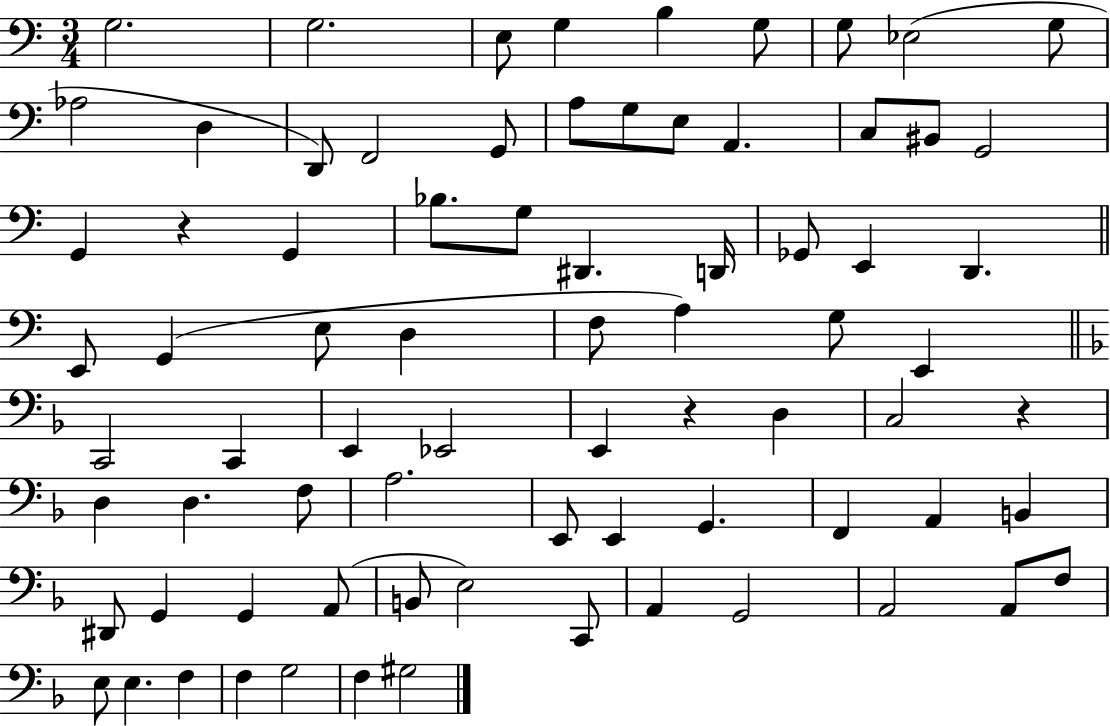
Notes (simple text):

G3/h. G3/h. E3/e G3/q B3/q G3/e G3/e Eb3/h G3/e Ab3/h D3/q D2/e F2/h G2/e A3/e G3/e E3/e A2/q. C3/e B#2/e G2/h G2/q R/q G2/q Bb3/e. G3/e D#2/q. D2/s Gb2/e E2/q D2/q. E2/e G2/q E3/e D3/q F3/e A3/q G3/e E2/q C2/h C2/q E2/q Eb2/h E2/q R/q D3/q C3/h R/q D3/q D3/q. F3/e A3/h. E2/e E2/q G2/q. F2/q A2/q B2/q D#2/e G2/q G2/q A2/e B2/e E3/h C2/e A2/q G2/h A2/h A2/e F3/e E3/e E3/q. F3/q F3/q G3/h F3/q G#3/h